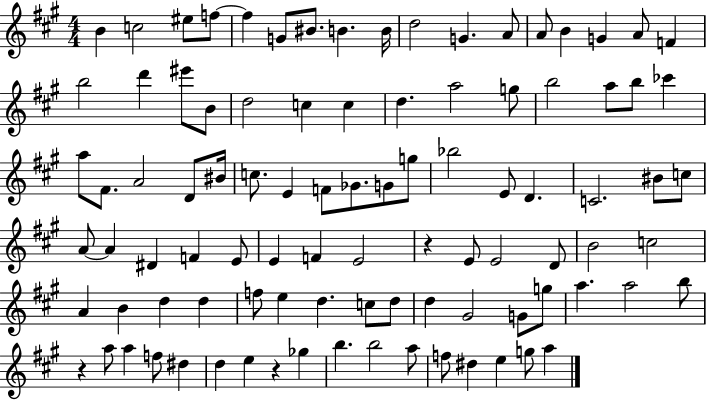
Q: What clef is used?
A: treble